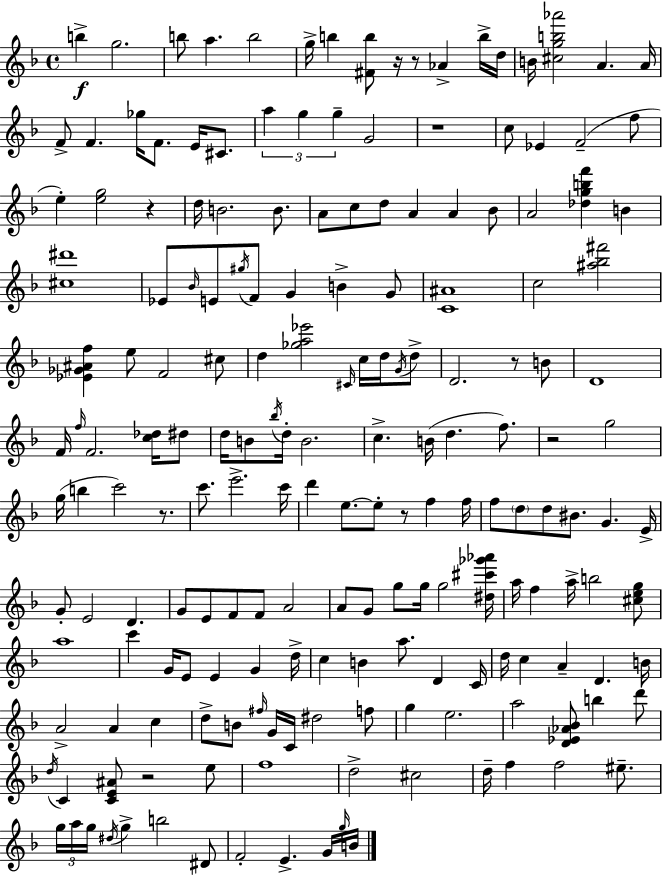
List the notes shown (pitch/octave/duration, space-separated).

B5/q G5/h. B5/e A5/q. B5/h G5/s B5/q [F#4,B5]/e R/s R/e Ab4/q B5/s D5/s B4/s [C#5,G5,B5,Ab6]/h A4/q. A4/s F4/e F4/q. Gb5/s F4/e. E4/s C#4/e. 3(A5/q G5/q G5/q) G4/h R/w C5/e Eb4/q F4/h F5/e E5/q [E5,G5]/h R/q D5/s B4/h. B4/e. A4/e C5/e D5/e A4/q A4/q Bb4/e A4/h [Db5,G5,B5,F6]/q B4/q [C#5,D#6]/w Eb4/e {Bb4/s} E4/e {G#5/s} F4/e G4/q B4/q G4/e [C4,A#4]/w C5/h [A#5,Bb5,F#6]/h [Eb4,Gb4,A#4,F5]/q E5/e F4/h C#5/e D5/q [Gb5,A5,Eb6]/h {C#4/s} C5/s D5/s {G4/s} D5/e D4/h. R/e B4/e D4/w F4/s {F5/s} F4/h. [C5,Db5]/s D#5/e D5/s B4/e {Bb5/s} D5/s B4/h. C5/q. B4/s D5/q. F5/e. R/h G5/h G5/s B5/q C6/h R/e. C6/e. E6/h. C6/s D6/q E5/e. E5/e R/e F5/q F5/s F5/e D5/e D5/e B#4/e. G4/q. E4/s G4/e E4/h D4/q. G4/e E4/e F4/e F4/e A4/h A4/e G4/e G5/e G5/s G5/h [D#5,C#6,Gb6,Ab6]/s A5/s F5/q A5/s B5/h [C#5,E5,G5]/e A5/w C6/q G4/s E4/e E4/q G4/q D5/s C5/q B4/q A5/e. D4/q C4/s D5/s C5/q A4/q D4/q. B4/s A4/h A4/q C5/q D5/e B4/e {F#5/s} G4/s C4/s D#5/h F5/e G5/q E5/h. A5/h [D4,Eb4,Ab4,Bb4]/e B5/q D6/e {D5/s} C4/q [C4,E4,A#4]/e R/h E5/e F5/w D5/h C#5/h D5/s F5/q F5/h E#5/e. 3(G5/s A5/s G5/s) {D#5/s} G5/q B5/h D#4/e F4/h E4/q. G4/s {G5/s} B4/s